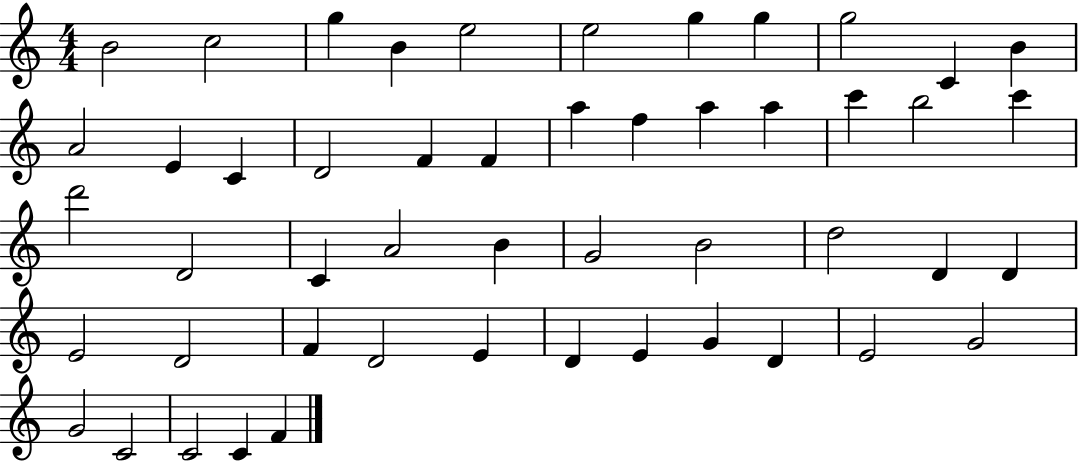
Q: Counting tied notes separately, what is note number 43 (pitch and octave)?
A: D4